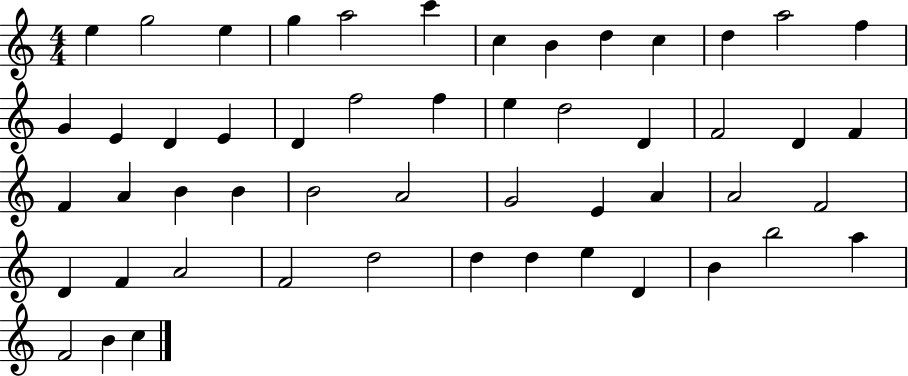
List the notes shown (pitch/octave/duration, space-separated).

E5/q G5/h E5/q G5/q A5/h C6/q C5/q B4/q D5/q C5/q D5/q A5/h F5/q G4/q E4/q D4/q E4/q D4/q F5/h F5/q E5/q D5/h D4/q F4/h D4/q F4/q F4/q A4/q B4/q B4/q B4/h A4/h G4/h E4/q A4/q A4/h F4/h D4/q F4/q A4/h F4/h D5/h D5/q D5/q E5/q D4/q B4/q B5/h A5/q F4/h B4/q C5/q